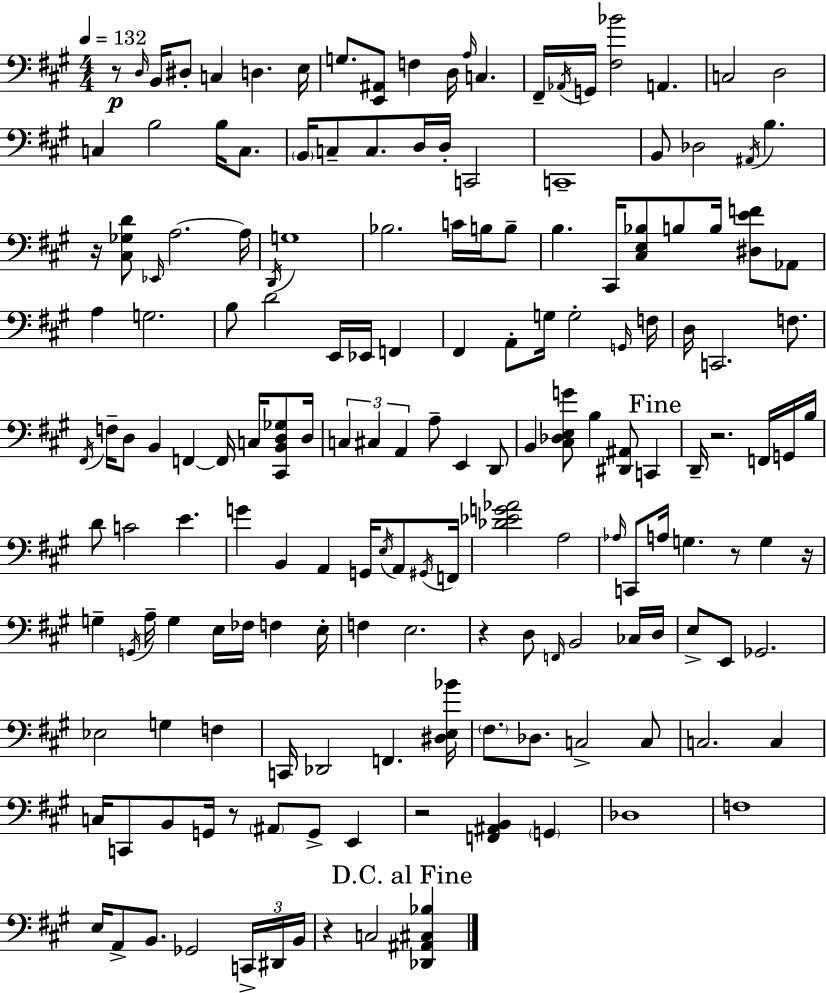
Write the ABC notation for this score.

X:1
T:
M:4/4
L:1/8
Q:1/4=132
K:A clef=bass
!p!z {D,/2} B,,/2 .^D, =C,2 =D,3 E,/2 | =G,3/2 [E,,^A,,] =F,2 D,/2 {=A,/2} =C,3 | !tenuto!F,,/2 {/_A,,/2} =G,,/2 [F,_B]4 =A,,3 | =C,4 D,4 |
=C,2 B,4 B,/2 =C,3/2 | B,,/2 !tenuto!=C, =C,3/2 D,/2 .D,/2 =C,,4 | !tenuto!=C,,8 | B,, _D,4 {/^A,,/2} B,3 |
z/2 [C,_G,D] {_E,,/2} A,6- A,/2 | {/D,,/2} =G,8 | _B,6 =C/2 =B,/2 !tenuto!=B, | B,3 C,,/2 [C,E,_B,] =B, =B,/2 [^D,E=F] _A,, |
A,2 =G,6 | B, D4 E,,/2 _E,,/2 =F,,2 | F,,2 .A,, =G,/2 .=G,4 {=G,,/2} =F,/2 | D,/2 =C,,6 =F,3/2 |
{/F,,/2} !tenuto!=F,/2 D, B,,2 =F,,2- =F,,/2 =C,/2 [^C,,B,,D,_G,] D,/2 | (3=C,2 ^C,2 A,,2 !tenuto!A, E,,2 D,, | B,,2 [C,_D,E,=G] B,2 [^D,,^A,,] =C,,2 "^Fine"| !tenuto!D,,/2 z6 =F,,/2 =G,,/2 B,/2 |
D =C4 E3 | =G2 B,,2 A,,2 =G,,/2 {/E,/2} A,, {/^G,,/2} =F,,/2 | [_D_E=G_A]4 =A,4 | {_A,/2} =C,, =A,/2 =G,3 z =G,2 z/2 |
!tenuto!=G,2 {/=G,,/2} !tenuto!A,/2 =G,2 E,/2 _F,/2 =F,2 .E,/2 | =F,2 E,6 | z2 D, {=F,,/2} B,,4 _C,/2 D,/2 | !accent!E, E,, _G,,6 |
_E,4 =G,2 =F,2 | =C,,/2 _D,,4 =F,,3 [^D,E,_B]/2 | F,3/2 _D,3/2 !accent!=C,4 =C, | =C,6 =C,2 |
=C,/2 =C,, B,, =G,,/2 z ^A,, !accent!=G,, E,,2 | z4 [=F,,^A,,B,,]2 =G,,2 | _D,8 | =F,8 |
E,/2 !accent!A,, B,,3/2 _G,,4 (3!accent!=C,,/2 ^D,,/2 B,,/2 | z2 =C,4 [_D,,^A,,^C,_B,]2 "^D.C. al Fine"|]